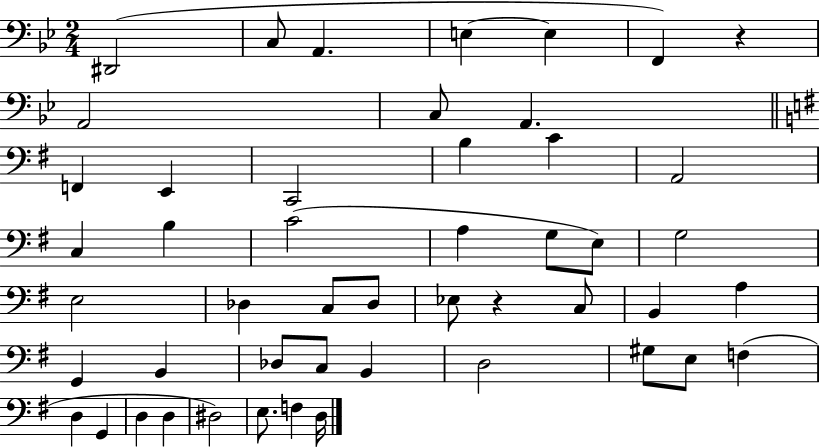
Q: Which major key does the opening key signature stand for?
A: Bb major